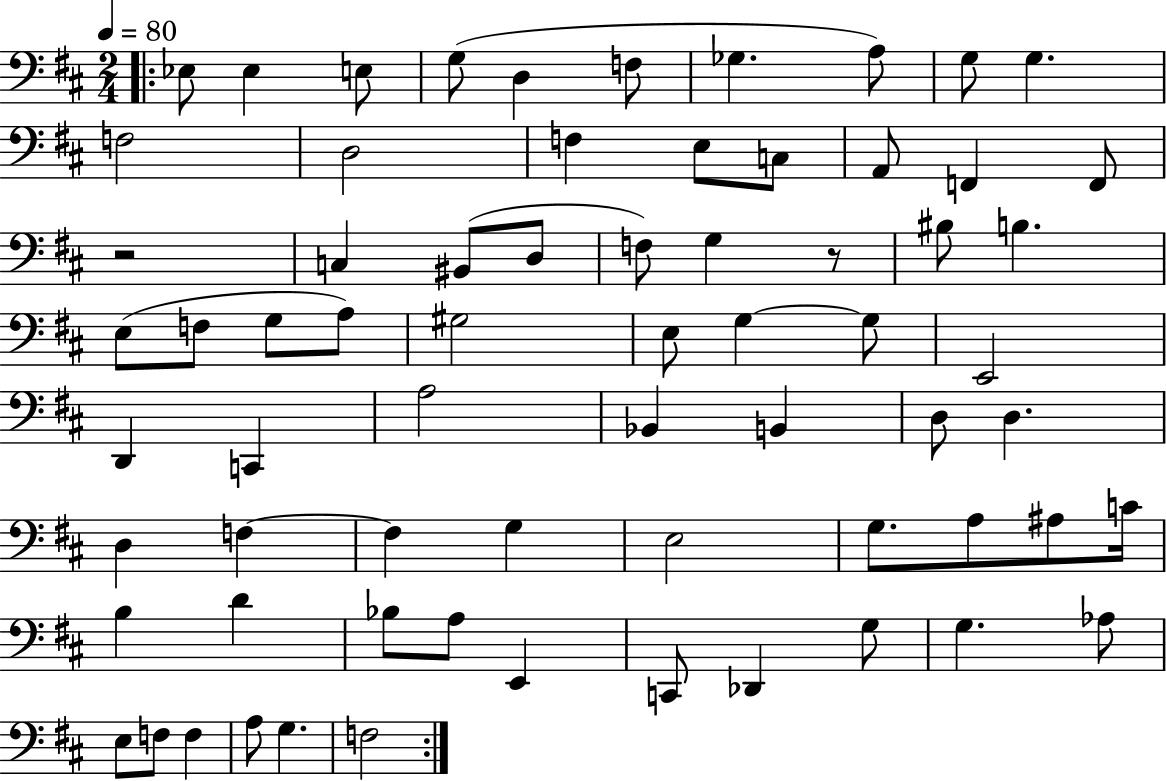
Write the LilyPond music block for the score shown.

{
  \clef bass
  \numericTimeSignature
  \time 2/4
  \key d \major
  \tempo 4 = 80
  \repeat volta 2 { \bar ".|:" ees8 ees4 e8 | g8( d4 f8 | ges4. a8) | g8 g4. | \break f2 | d2 | f4 e8 c8 | a,8 f,4 f,8 | \break r2 | c4 bis,8( d8 | f8) g4 r8 | bis8 b4. | \break e8( f8 g8 a8) | gis2 | e8 g4~ g8 | e,2 | \break d,4 c,4 | a2 | bes,4 b,4 | d8 d4. | \break d4 f4~ | f4 g4 | e2 | g8. a8 ais8 c'16 | \break b4 d'4 | bes8 a8 e,4 | c,8 des,4 g8 | g4. aes8 | \break e8 f8 f4 | a8 g4. | f2 | }
}